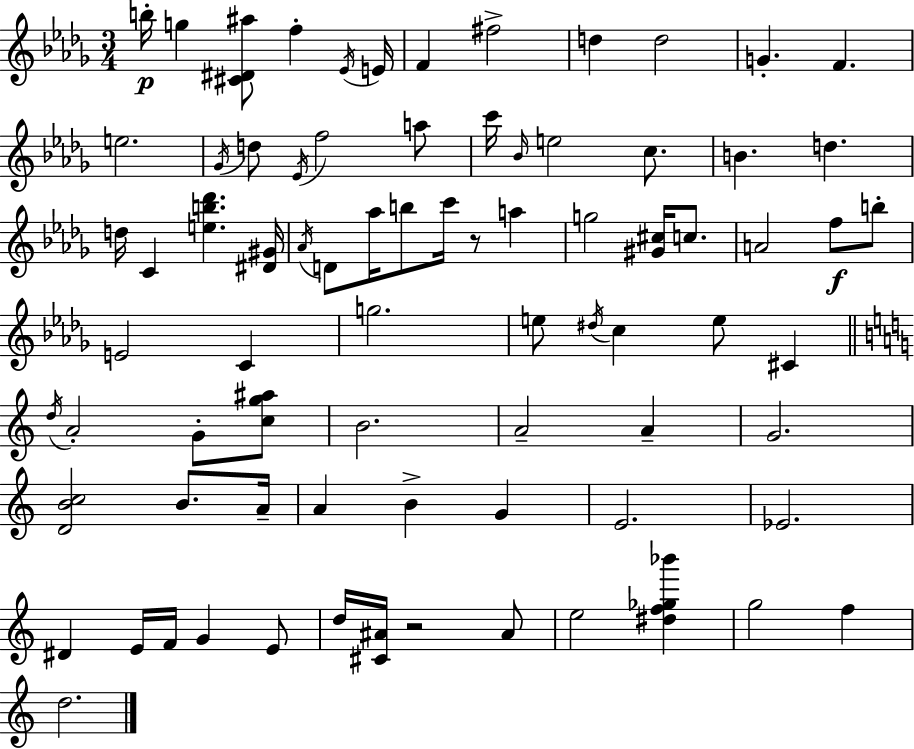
X:1
T:
M:3/4
L:1/8
K:Bbm
!p!.=b/2 =g2 [^C^D^a] .f2 {/E/2} =E/2 | F2 !accent!^f4 | =d2 =d4 | .=G3 F3 |
=e6 | {/G/2} =d {/E/2} f4 =a | c'/2 {B/2} =e4 c3/2 | =B3 =d3 |
=d/2 C2 [=e=b_d']3 [^D^G]/2 | {/A/2} =D a/2 =b c'/2 z =a2 | =g4 [^G^c]/2 =c3/2 | =A4 !f!f .=b |
=E4 C2 | =g6 | =e {/^d/2} c2 =e ^C2 ||
K:Am
{/d/2} .A4 .G [cg^a] | B6 | !tenuto!A4 !tenuto!A2 | G6 |
[DBc]4 B3/2 !tenuto!A/2 | A2 !accent!B2 G2 | E6 | _E6 |
^D2 E/2 F/2 G2 E | d/2 [^C^A]/2 z4 ^A | e4 [^df_g_b']2 | g4 f2 |
d6 |]